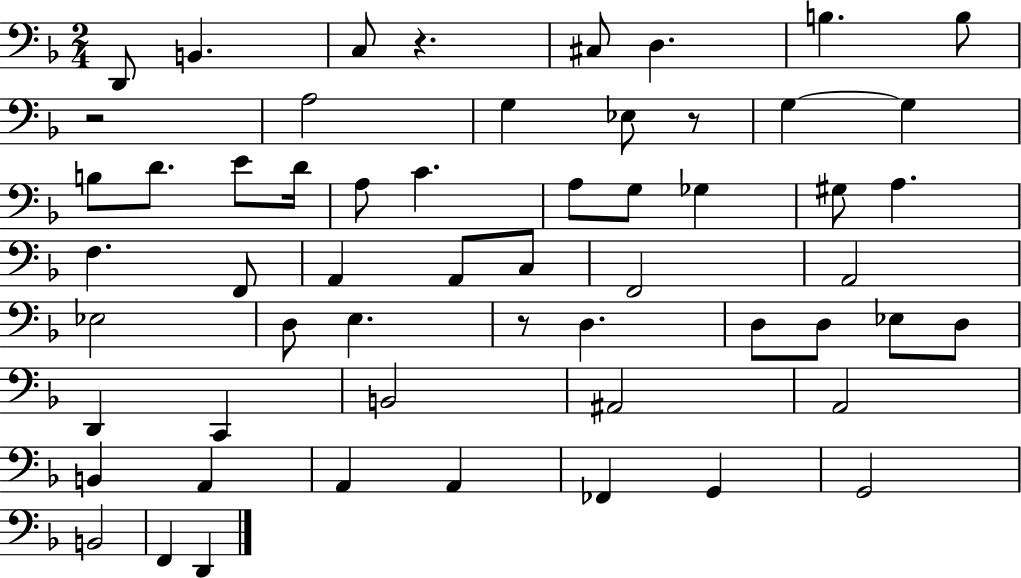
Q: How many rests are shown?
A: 4